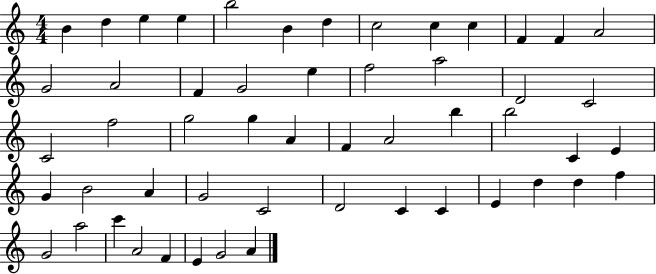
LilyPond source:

{
  \clef treble
  \numericTimeSignature
  \time 4/4
  \key c \major
  b'4 d''4 e''4 e''4 | b''2 b'4 d''4 | c''2 c''4 c''4 | f'4 f'4 a'2 | \break g'2 a'2 | f'4 g'2 e''4 | f''2 a''2 | d'2 c'2 | \break c'2 f''2 | g''2 g''4 a'4 | f'4 a'2 b''4 | b''2 c'4 e'4 | \break g'4 b'2 a'4 | g'2 c'2 | d'2 c'4 c'4 | e'4 d''4 d''4 f''4 | \break g'2 a''2 | c'''4 a'2 f'4 | e'4 g'2 a'4 | \bar "|."
}